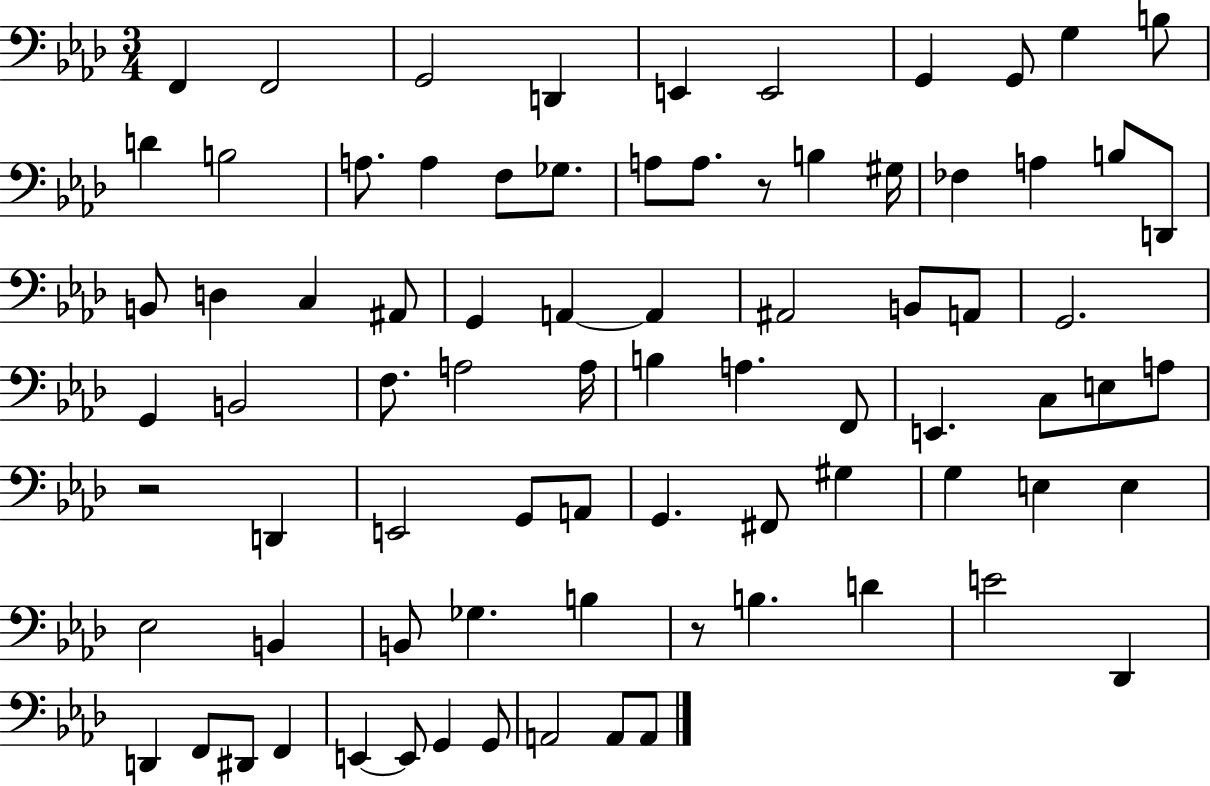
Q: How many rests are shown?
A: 3